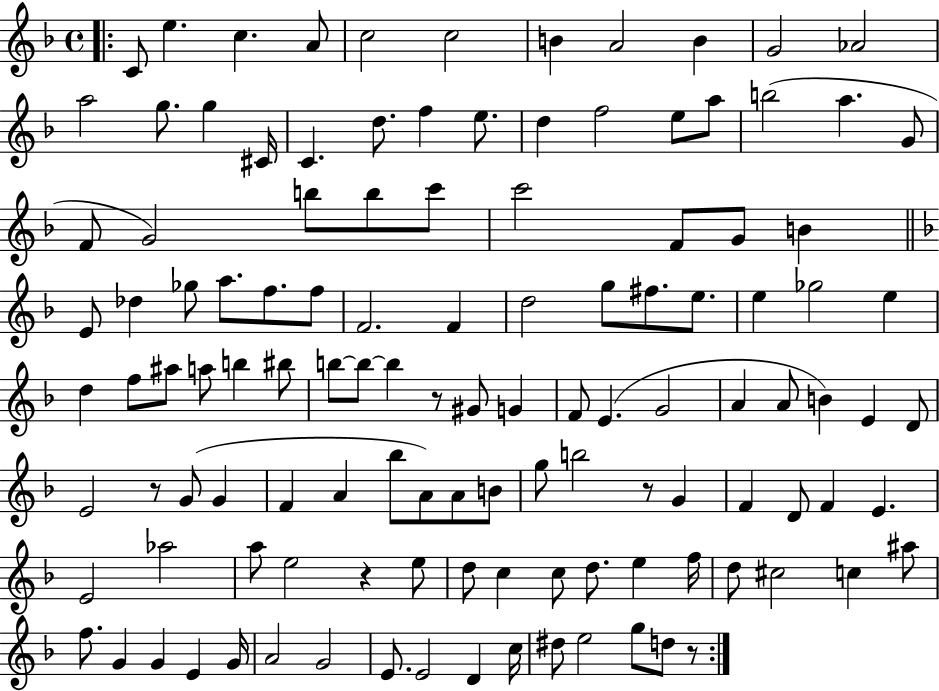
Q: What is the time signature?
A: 4/4